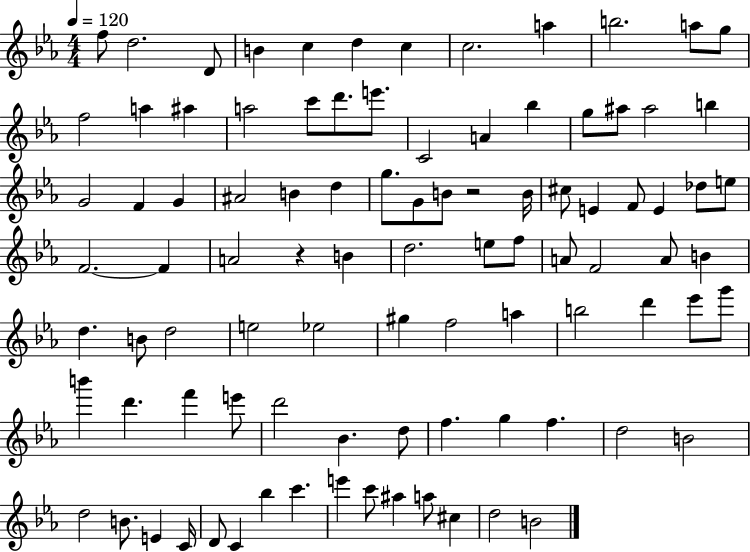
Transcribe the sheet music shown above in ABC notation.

X:1
T:
M:4/4
L:1/8
Q:1/4=120
K:Eb
f d6 D | =B2 c2 d2 c2 | c6 =a2 | =b6 =a g |
f4 =a2 ^a2 | =a4 c' d'3/2 =e'3/2 | C4 =A2 b2 | g ^a ^a4 =b2 |
G4 F2 G2 | ^A4 =B2 d2 | g3/2 G =B z4 =B/2 | ^c =E2 F =E2 _d =e |
F6- F2 | =A4 z2 =B2 | d6 =e f | =A F4 =A =B2 |
d3 =B d4 | =e4 _e4 | ^g2 f4 =a2 | =b4 d'2 e' g' |
=b'2 d'3 f'2 =e' | d'4 B3 d | f3 g2 f3 | d4 =B4 |
d4 =B3/2 =E2 C/2 | D C2 b2 c'3 | =e'2 c' ^a2 =a ^c2 | d4 =B4 |]